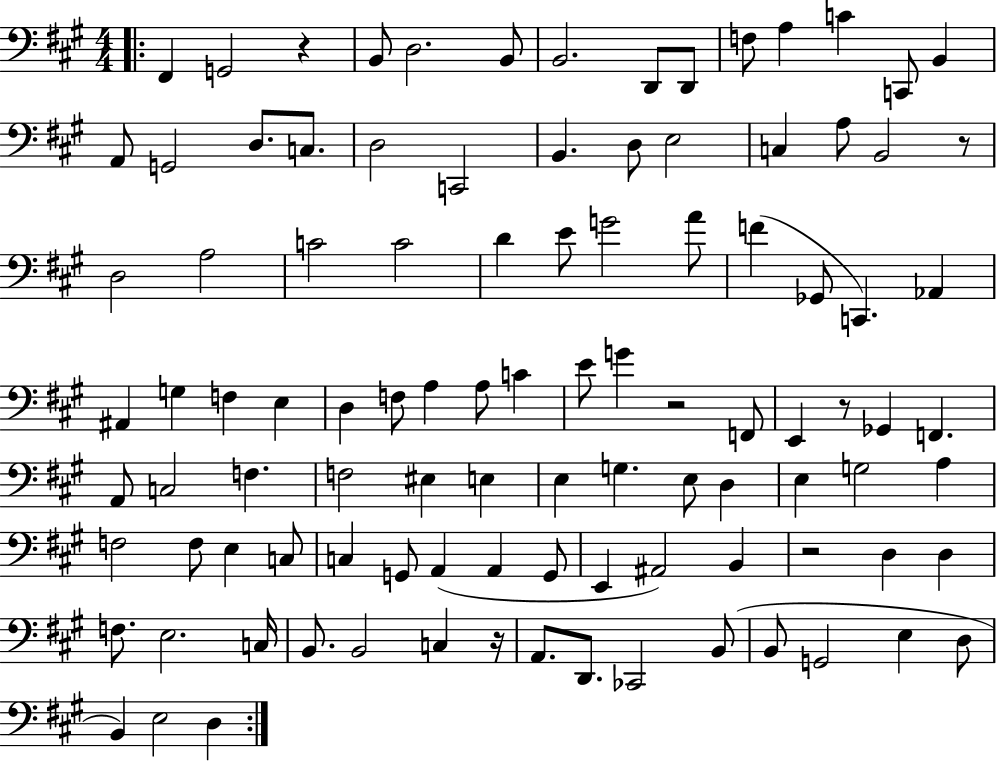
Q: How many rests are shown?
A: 6